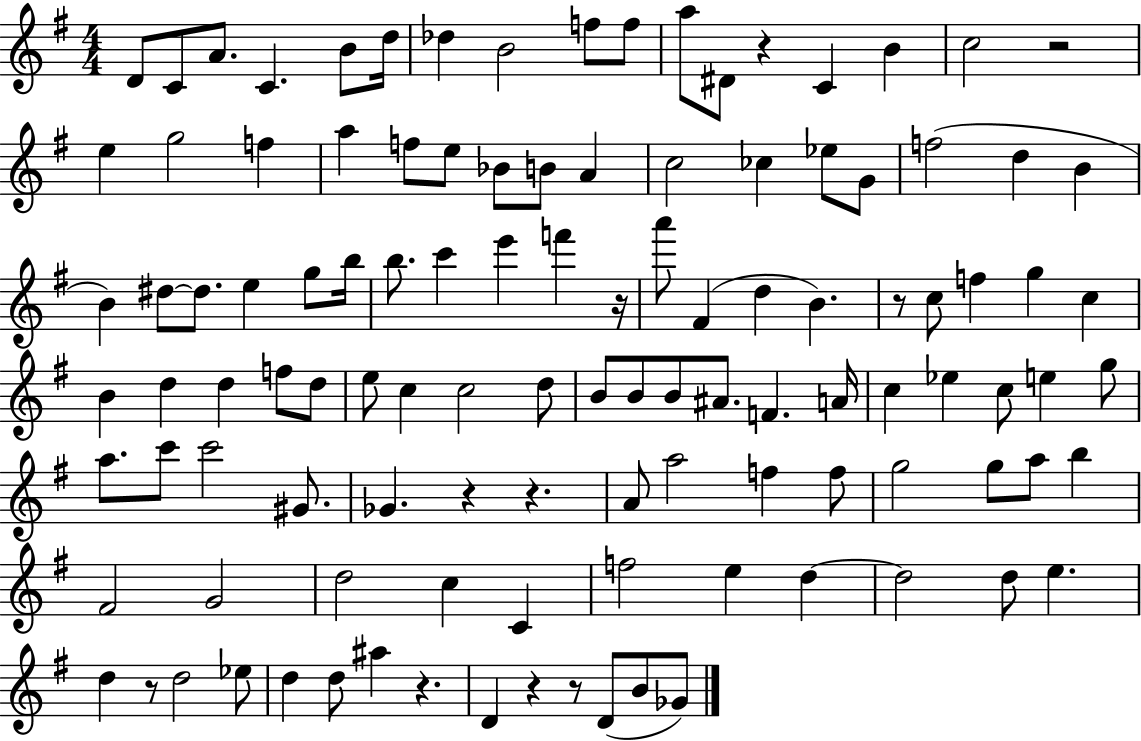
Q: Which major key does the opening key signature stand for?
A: G major